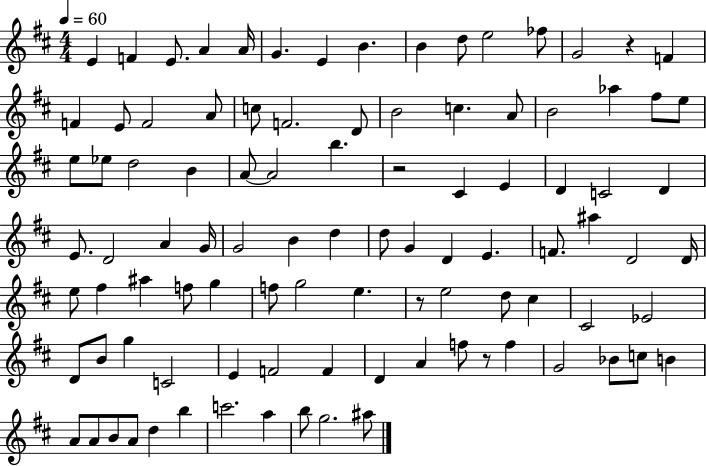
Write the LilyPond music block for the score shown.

{
  \clef treble
  \numericTimeSignature
  \time 4/4
  \key d \major
  \tempo 4 = 60
  e'4 f'4 e'8. a'4 a'16 | g'4. e'4 b'4. | b'4 d''8 e''2 fes''8 | g'2 r4 f'4 | \break f'4 e'8 f'2 a'8 | c''8 f'2. d'8 | b'2 c''4. a'8 | b'2 aes''4 fis''8 e''8 | \break e''8 ees''8 d''2 b'4 | a'8~ a'2 b''4. | r2 cis'4 e'4 | d'4 c'2 d'4 | \break e'8. d'2 a'4 g'16 | g'2 b'4 d''4 | d''8 g'4 d'4 e'4. | f'8. ais''4 d'2 d'16 | \break e''8 fis''4 ais''4 f''8 g''4 | f''8 g''2 e''4. | r8 e''2 d''8 cis''4 | cis'2 ees'2 | \break d'8 b'8 g''4 c'2 | e'4 f'2 f'4 | d'4 a'4 f''8 r8 f''4 | g'2 bes'8 c''8 b'4 | \break a'8 a'8 b'8 a'8 d''4 b''4 | c'''2. a''4 | b''8 g''2. ais''8 | \bar "|."
}